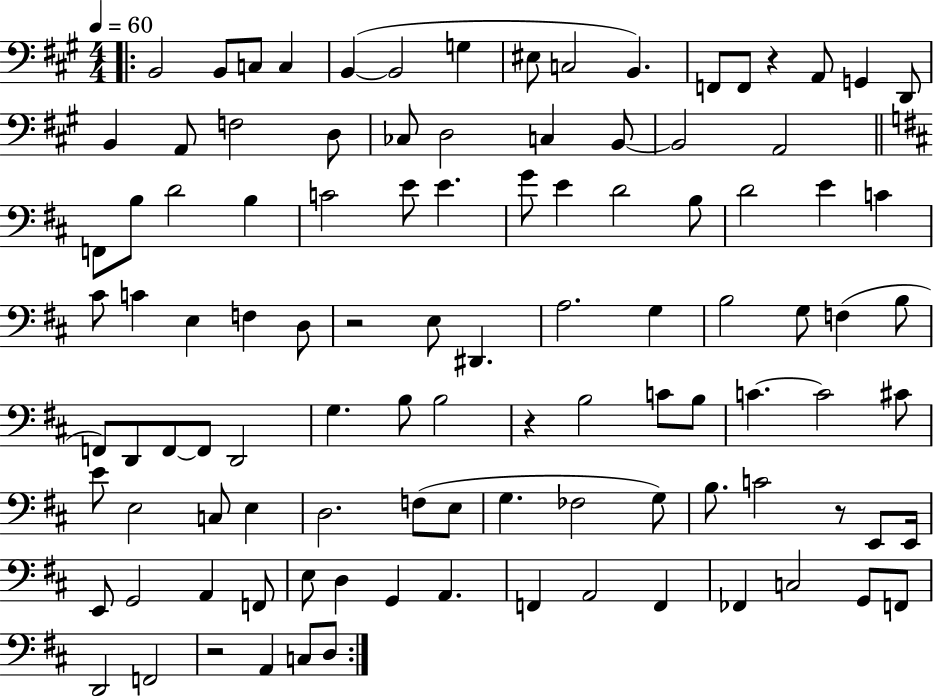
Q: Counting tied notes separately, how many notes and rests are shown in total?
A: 105